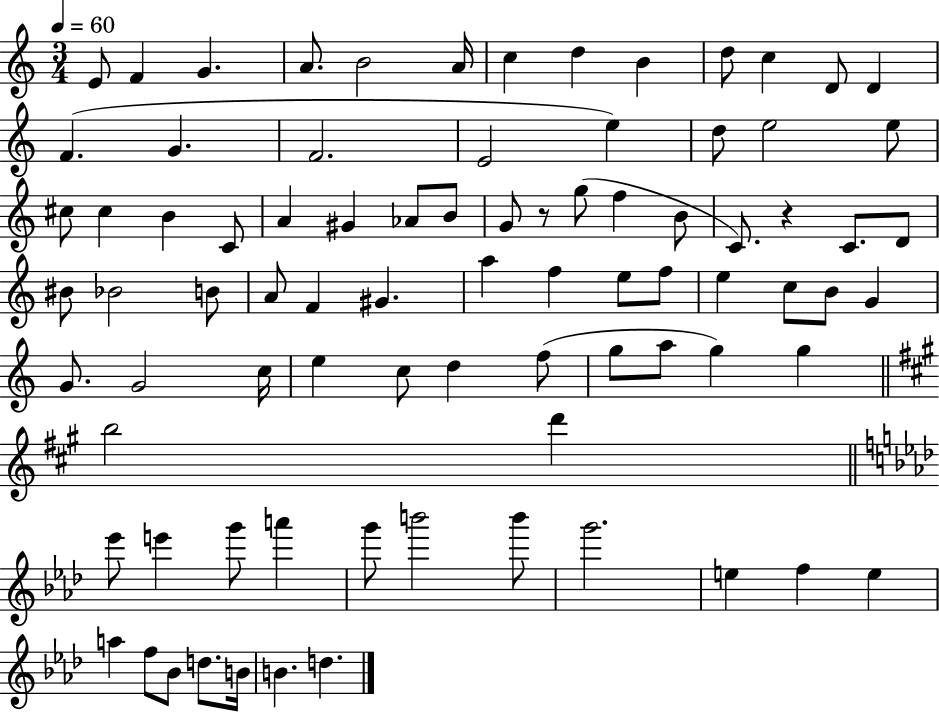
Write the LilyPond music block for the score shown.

{
  \clef treble
  \numericTimeSignature
  \time 3/4
  \key c \major
  \tempo 4 = 60
  e'8 f'4 g'4. | a'8. b'2 a'16 | c''4 d''4 b'4 | d''8 c''4 d'8 d'4 | \break f'4.( g'4. | f'2. | e'2 e''4) | d''8 e''2 e''8 | \break cis''8 cis''4 b'4 c'8 | a'4 gis'4 aes'8 b'8 | g'8 r8 g''8( f''4 b'8 | c'8.) r4 c'8. d'8 | \break bis'8 bes'2 b'8 | a'8 f'4 gis'4. | a''4 f''4 e''8 f''8 | e''4 c''8 b'8 g'4 | \break g'8. g'2 c''16 | e''4 c''8 d''4 f''8( | g''8 a''8 g''4) g''4 | \bar "||" \break \key a \major b''2 d'''4 | \bar "||" \break \key f \minor ees'''8 e'''4 g'''8 a'''4 | g'''8 b'''2 b'''8 | g'''2. | e''4 f''4 e''4 | \break a''4 f''8 bes'8 d''8. b'16 | b'4. d''4. | \bar "|."
}